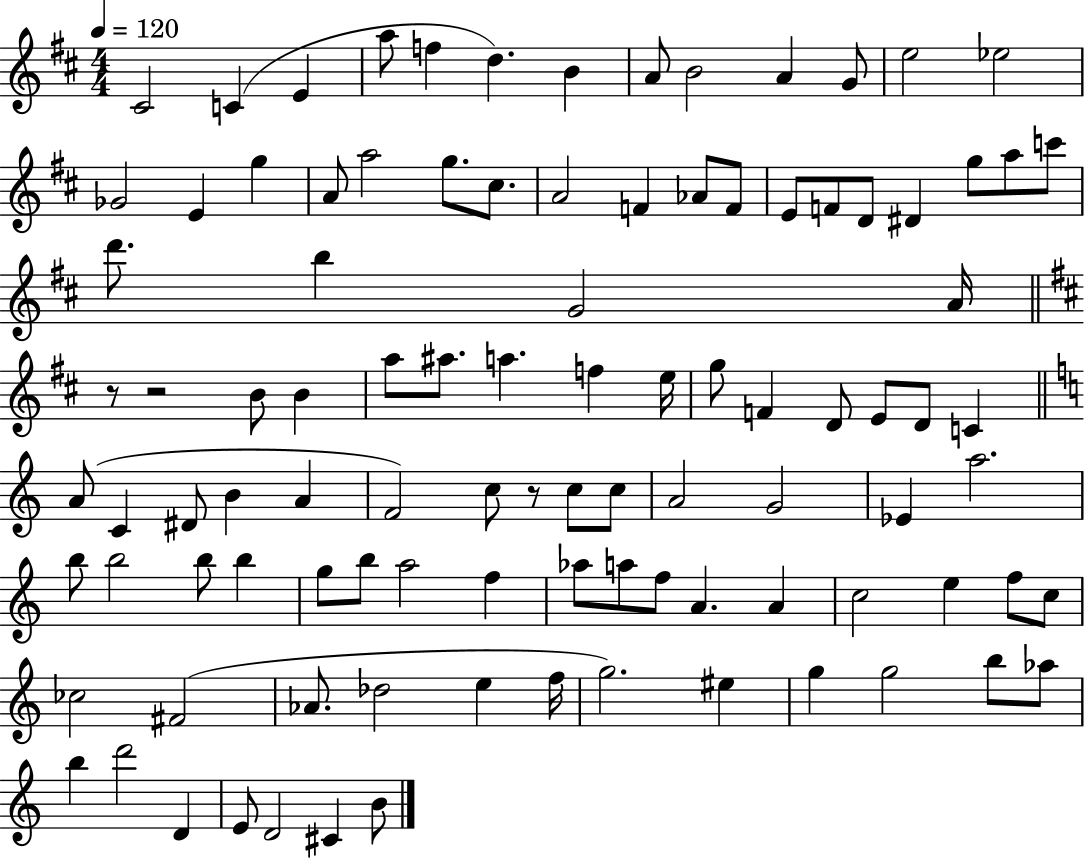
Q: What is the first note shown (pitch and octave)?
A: C#4